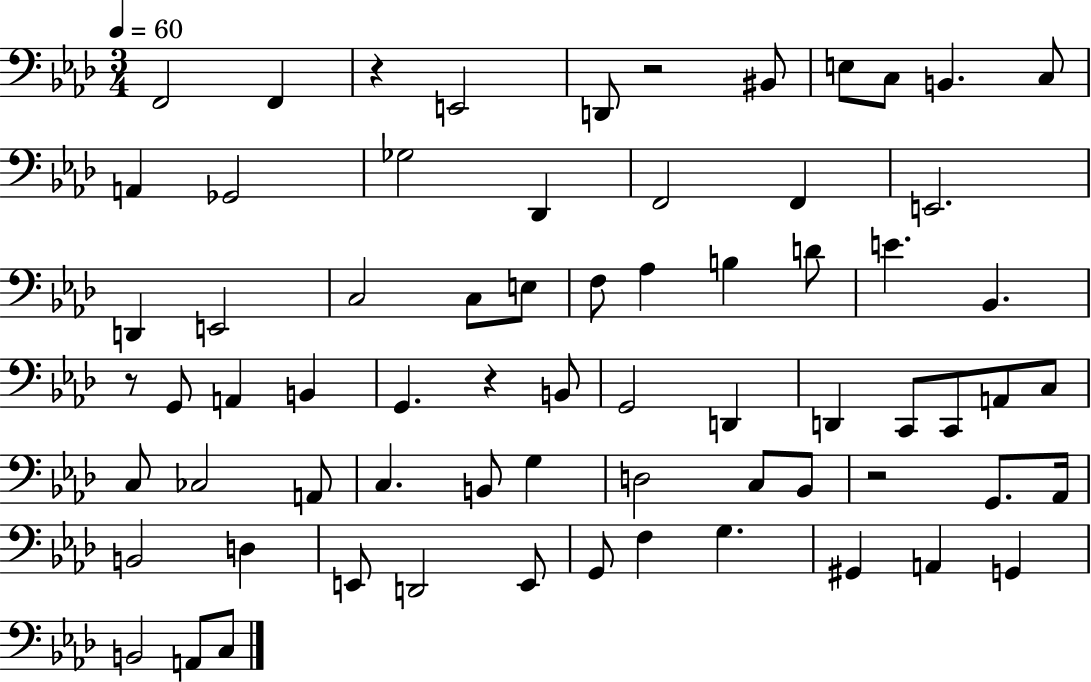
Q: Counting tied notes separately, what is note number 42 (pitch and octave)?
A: A2